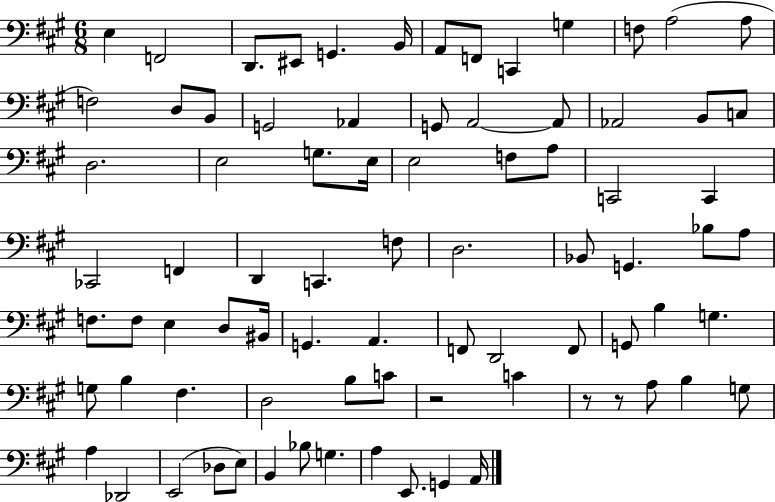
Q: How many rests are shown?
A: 3